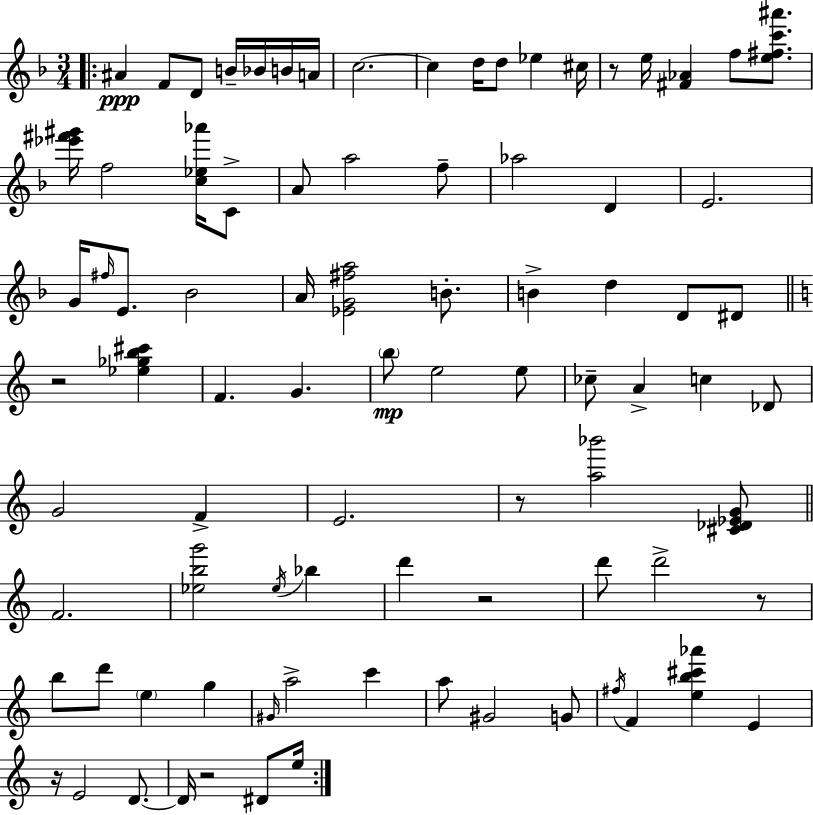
{
  \clef treble
  \numericTimeSignature
  \time 3/4
  \key d \minor
  \repeat volta 2 { \bar ".|:" ais'4\ppp f'8 d'8 b'16-- bes'16 b'16 a'16 | c''2.~ | c''4 d''16 d''8 ees''4 cis''16 | r8 e''16 <fis' aes'>4 f''8 <e'' fis'' c''' ais'''>8. | \break <ees''' fis''' gis'''>16 f''2 <c'' ees'' aes'''>16 c'8-> | a'8 a''2 f''8-- | aes''2 d'4 | e'2. | \break g'16 \grace { fis''16 } e'8. bes'2 | a'16 <ees' g' fis'' a''>2 b'8.-. | b'4-> d''4 d'8 dis'8 | \bar "||" \break \key c \major r2 <ees'' ges'' b'' cis'''>4 | f'4. g'4. | \parenthesize b''8\mp e''2 e''8 | ces''8-- a'4-> c''4 des'8 | \break g'2 f'4-> | e'2. | r8 <a'' bes'''>2 <cis' des' ees' g'>8 | \bar "||" \break \key c \major f'2. | <ees'' b'' g'''>2 \acciaccatura { ees''16 } bes''4 | d'''4 r2 | d'''8 d'''2-> r8 | \break b''8 d'''8 \parenthesize e''4 g''4 | \grace { gis'16 } a''2-> c'''4 | a''8 gis'2 g'8 | \acciaccatura { fis''16 } f'4 <e'' b'' cis''' aes'''>4 e'4 | \break r16 e'2 d'8.~ | d'16 r2 dis'8 e''16 | }
}